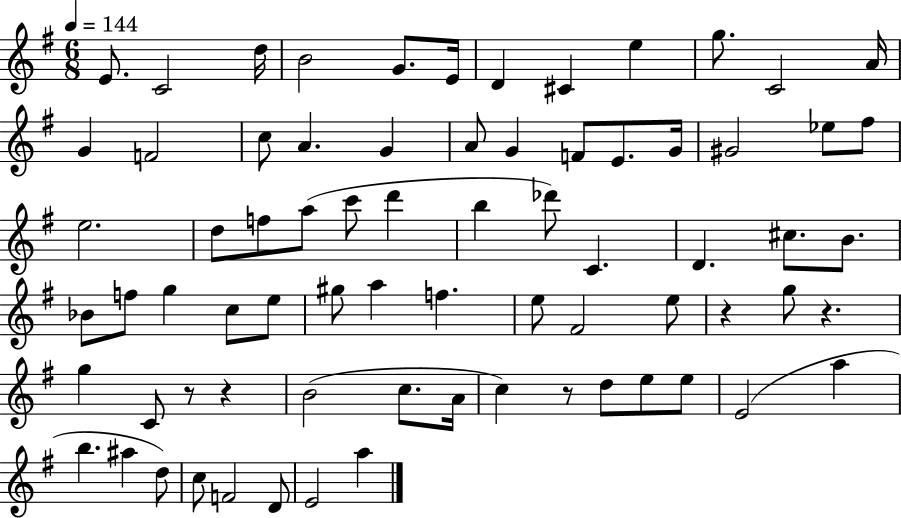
E4/e. C4/h D5/s B4/h G4/e. E4/s D4/q C#4/q E5/q G5/e. C4/h A4/s G4/q F4/h C5/e A4/q. G4/q A4/e G4/q F4/e E4/e. G4/s G#4/h Eb5/e F#5/e E5/h. D5/e F5/e A5/e C6/e D6/q B5/q Db6/e C4/q. D4/q. C#5/e. B4/e. Bb4/e F5/e G5/q C5/e E5/e G#5/e A5/q F5/q. E5/e F#4/h E5/e R/q G5/e R/q. G5/q C4/e R/e R/q B4/h C5/e. A4/s C5/q R/e D5/e E5/e E5/e E4/h A5/q B5/q. A#5/q D5/e C5/e F4/h D4/e E4/h A5/q